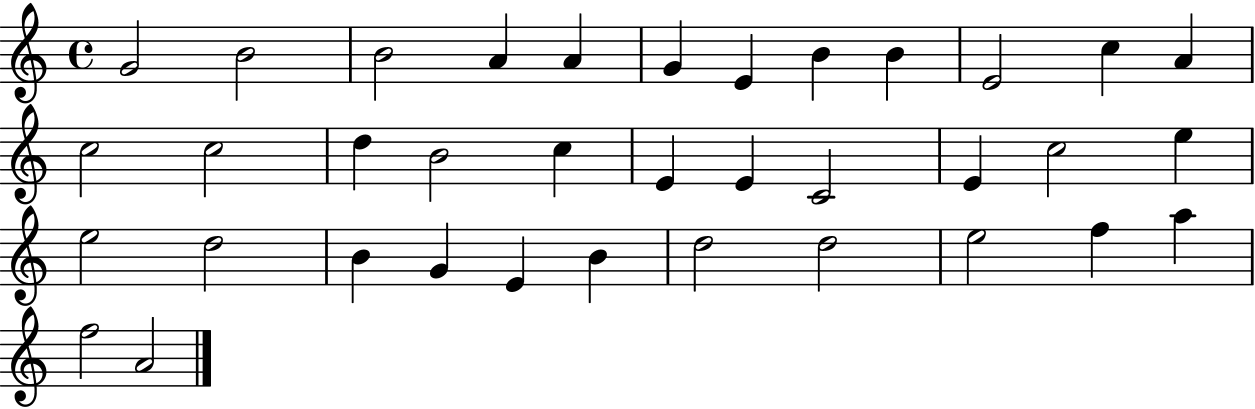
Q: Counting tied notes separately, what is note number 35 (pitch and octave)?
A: F5